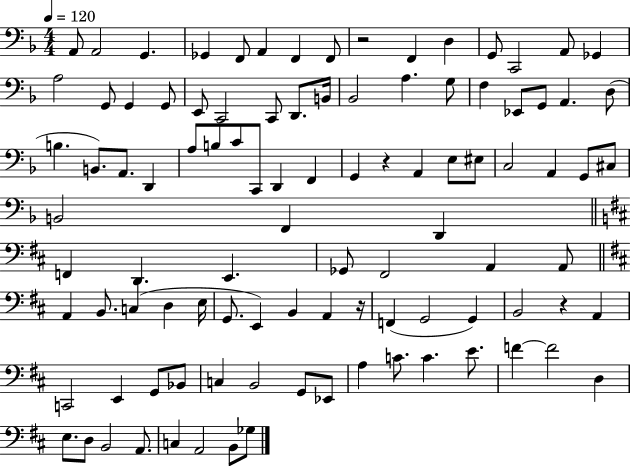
A2/e A2/h G2/q. Gb2/q F2/e A2/q F2/q F2/e R/h F2/q D3/q G2/e C2/h A2/e Gb2/q A3/h G2/e G2/q G2/e E2/e C2/h C2/e D2/e. B2/s Bb2/h A3/q. G3/e F3/q Eb2/e G2/e A2/q. D3/e B3/q. B2/e. A2/e. D2/q A3/e B3/e C4/e C2/e D2/q F2/q G2/q R/q A2/q E3/e E#3/e C3/h A2/q G2/e C#3/e B2/h F2/q D2/q F2/q D2/q. E2/q. Gb2/e F#2/h A2/q A2/e A2/q B2/e. C3/q D3/q E3/s G2/e. E2/q B2/q A2/q R/s F2/q G2/h G2/q B2/h R/q A2/q C2/h E2/q G2/e Bb2/e C3/q B2/h G2/e Eb2/e A3/q C4/e. C4/q. E4/e. F4/q F4/h D3/q E3/e. D3/e B2/h A2/e. C3/q A2/h B2/e Gb3/e